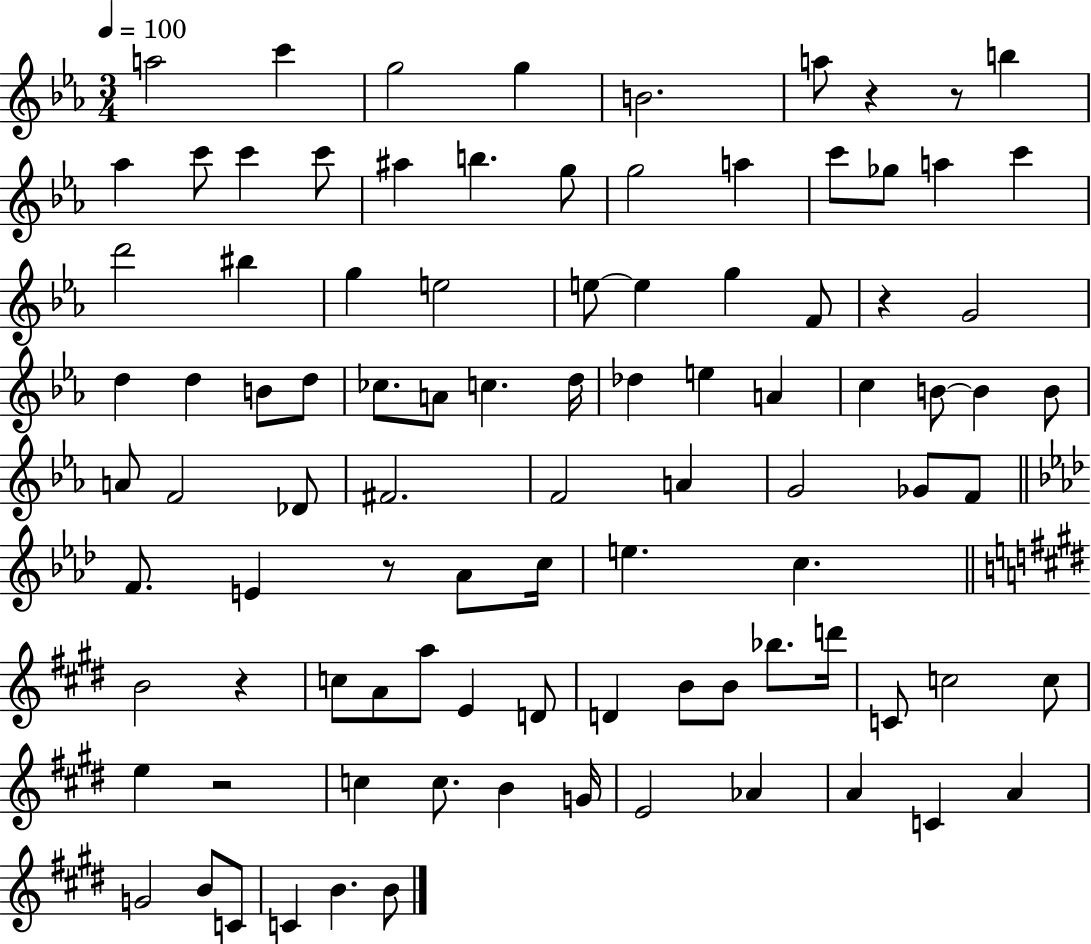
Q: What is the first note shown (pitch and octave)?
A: A5